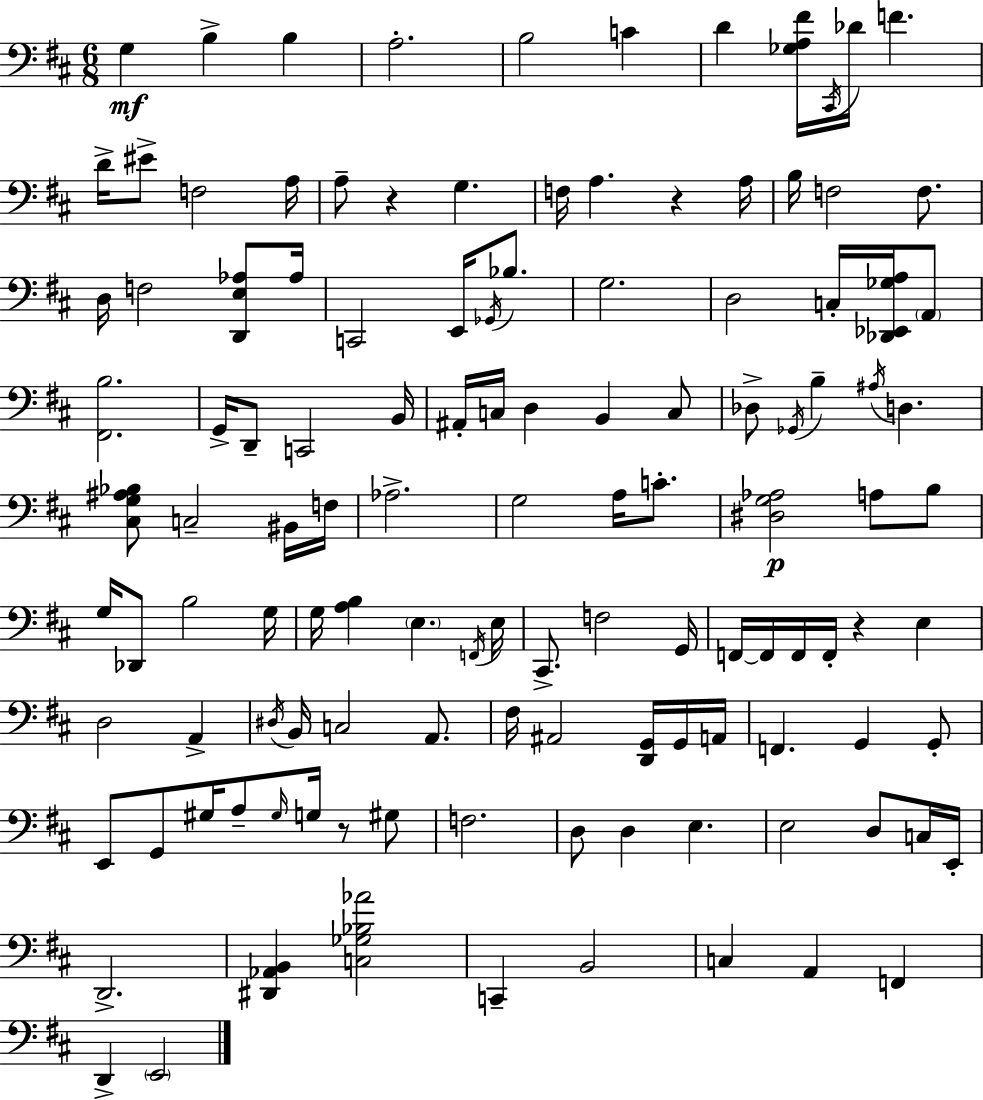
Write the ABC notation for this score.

X:1
T:
M:6/8
L:1/8
K:D clef=bass
!mf!G,2 !accent!B,2 B,2 | .A,6 | B,4 =C2 | D2 [_G,A,F]/2 {/C,,/2} _D/2 =F3 |
!accent!D/2 !accent!^E =F,4 A,/2 | !tenuto!A, z2 G,3 | =F,/2 A,3 z2 A,/2 | B,/2 =F,4 =F,3/2 |
D,/2 =F,4 [D,,E,_A,] _A,/2 | =C,,4 E,,/2 {/_G,,/2} _B,3/2 | G,6 | D,4 .=C,/2 [_D,,_E,,_G,A,]/2 A,, |
[F,,B,]6 | !accent!G,,/2 !tenuto!D,, =C,,4 B,,/2 | .^A,,/2 =C,/2 D,2 B,,2 =C, | !accent!_D, {/_G,,/2} !tenuto!B,2 {/^A,/2} =D,3 |
[C,G,^A,_B,] !tenuto!=C,4 ^B,,/2 =F,/2 | !accent!_A,6 | G,4 A,/2 .=C3/2 | !p![^D,G,_A,]4 =A, B, |
G,/2 _D,, B,4 G,/2 | G,/2 [A,B,]2 E,3 {/=F,,/2} E,/2 | !accent!C,,3/2 =F,4 G,,/2 | =F,,/2- =F,,/2 =F,,/2 .=F,,/2 z2 E,2 |
D,4 !accent!A,,2 | {/^D,/2} B,,/2 =C,4 A,,3/2 | F,/2 ^A,,4 [D,,G,,]/2 G,,/2 =A,,/2 | =F,,3 G,,2 .G,, |
E,, G,, ^G,/2 !tenuto!A, {^G,/2} =G,/2 z ^G, | =F,6 | D, D,2 E,3 | E,4 D, =C,/2 .E,,/2 |
!accent!D,,6 | [^D,,_A,,B,,]2 [=C,_G,_B,_A]4 | !tenuto!=C,,2 B,,4 | =C,2 A,,2 =F,,2 |
!accent!D,,2 E,,4 |]